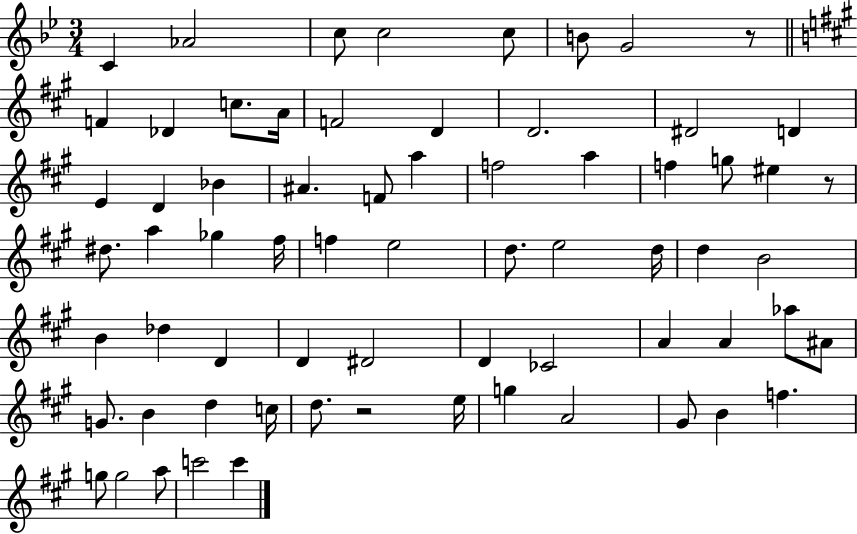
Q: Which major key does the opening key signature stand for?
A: Bb major